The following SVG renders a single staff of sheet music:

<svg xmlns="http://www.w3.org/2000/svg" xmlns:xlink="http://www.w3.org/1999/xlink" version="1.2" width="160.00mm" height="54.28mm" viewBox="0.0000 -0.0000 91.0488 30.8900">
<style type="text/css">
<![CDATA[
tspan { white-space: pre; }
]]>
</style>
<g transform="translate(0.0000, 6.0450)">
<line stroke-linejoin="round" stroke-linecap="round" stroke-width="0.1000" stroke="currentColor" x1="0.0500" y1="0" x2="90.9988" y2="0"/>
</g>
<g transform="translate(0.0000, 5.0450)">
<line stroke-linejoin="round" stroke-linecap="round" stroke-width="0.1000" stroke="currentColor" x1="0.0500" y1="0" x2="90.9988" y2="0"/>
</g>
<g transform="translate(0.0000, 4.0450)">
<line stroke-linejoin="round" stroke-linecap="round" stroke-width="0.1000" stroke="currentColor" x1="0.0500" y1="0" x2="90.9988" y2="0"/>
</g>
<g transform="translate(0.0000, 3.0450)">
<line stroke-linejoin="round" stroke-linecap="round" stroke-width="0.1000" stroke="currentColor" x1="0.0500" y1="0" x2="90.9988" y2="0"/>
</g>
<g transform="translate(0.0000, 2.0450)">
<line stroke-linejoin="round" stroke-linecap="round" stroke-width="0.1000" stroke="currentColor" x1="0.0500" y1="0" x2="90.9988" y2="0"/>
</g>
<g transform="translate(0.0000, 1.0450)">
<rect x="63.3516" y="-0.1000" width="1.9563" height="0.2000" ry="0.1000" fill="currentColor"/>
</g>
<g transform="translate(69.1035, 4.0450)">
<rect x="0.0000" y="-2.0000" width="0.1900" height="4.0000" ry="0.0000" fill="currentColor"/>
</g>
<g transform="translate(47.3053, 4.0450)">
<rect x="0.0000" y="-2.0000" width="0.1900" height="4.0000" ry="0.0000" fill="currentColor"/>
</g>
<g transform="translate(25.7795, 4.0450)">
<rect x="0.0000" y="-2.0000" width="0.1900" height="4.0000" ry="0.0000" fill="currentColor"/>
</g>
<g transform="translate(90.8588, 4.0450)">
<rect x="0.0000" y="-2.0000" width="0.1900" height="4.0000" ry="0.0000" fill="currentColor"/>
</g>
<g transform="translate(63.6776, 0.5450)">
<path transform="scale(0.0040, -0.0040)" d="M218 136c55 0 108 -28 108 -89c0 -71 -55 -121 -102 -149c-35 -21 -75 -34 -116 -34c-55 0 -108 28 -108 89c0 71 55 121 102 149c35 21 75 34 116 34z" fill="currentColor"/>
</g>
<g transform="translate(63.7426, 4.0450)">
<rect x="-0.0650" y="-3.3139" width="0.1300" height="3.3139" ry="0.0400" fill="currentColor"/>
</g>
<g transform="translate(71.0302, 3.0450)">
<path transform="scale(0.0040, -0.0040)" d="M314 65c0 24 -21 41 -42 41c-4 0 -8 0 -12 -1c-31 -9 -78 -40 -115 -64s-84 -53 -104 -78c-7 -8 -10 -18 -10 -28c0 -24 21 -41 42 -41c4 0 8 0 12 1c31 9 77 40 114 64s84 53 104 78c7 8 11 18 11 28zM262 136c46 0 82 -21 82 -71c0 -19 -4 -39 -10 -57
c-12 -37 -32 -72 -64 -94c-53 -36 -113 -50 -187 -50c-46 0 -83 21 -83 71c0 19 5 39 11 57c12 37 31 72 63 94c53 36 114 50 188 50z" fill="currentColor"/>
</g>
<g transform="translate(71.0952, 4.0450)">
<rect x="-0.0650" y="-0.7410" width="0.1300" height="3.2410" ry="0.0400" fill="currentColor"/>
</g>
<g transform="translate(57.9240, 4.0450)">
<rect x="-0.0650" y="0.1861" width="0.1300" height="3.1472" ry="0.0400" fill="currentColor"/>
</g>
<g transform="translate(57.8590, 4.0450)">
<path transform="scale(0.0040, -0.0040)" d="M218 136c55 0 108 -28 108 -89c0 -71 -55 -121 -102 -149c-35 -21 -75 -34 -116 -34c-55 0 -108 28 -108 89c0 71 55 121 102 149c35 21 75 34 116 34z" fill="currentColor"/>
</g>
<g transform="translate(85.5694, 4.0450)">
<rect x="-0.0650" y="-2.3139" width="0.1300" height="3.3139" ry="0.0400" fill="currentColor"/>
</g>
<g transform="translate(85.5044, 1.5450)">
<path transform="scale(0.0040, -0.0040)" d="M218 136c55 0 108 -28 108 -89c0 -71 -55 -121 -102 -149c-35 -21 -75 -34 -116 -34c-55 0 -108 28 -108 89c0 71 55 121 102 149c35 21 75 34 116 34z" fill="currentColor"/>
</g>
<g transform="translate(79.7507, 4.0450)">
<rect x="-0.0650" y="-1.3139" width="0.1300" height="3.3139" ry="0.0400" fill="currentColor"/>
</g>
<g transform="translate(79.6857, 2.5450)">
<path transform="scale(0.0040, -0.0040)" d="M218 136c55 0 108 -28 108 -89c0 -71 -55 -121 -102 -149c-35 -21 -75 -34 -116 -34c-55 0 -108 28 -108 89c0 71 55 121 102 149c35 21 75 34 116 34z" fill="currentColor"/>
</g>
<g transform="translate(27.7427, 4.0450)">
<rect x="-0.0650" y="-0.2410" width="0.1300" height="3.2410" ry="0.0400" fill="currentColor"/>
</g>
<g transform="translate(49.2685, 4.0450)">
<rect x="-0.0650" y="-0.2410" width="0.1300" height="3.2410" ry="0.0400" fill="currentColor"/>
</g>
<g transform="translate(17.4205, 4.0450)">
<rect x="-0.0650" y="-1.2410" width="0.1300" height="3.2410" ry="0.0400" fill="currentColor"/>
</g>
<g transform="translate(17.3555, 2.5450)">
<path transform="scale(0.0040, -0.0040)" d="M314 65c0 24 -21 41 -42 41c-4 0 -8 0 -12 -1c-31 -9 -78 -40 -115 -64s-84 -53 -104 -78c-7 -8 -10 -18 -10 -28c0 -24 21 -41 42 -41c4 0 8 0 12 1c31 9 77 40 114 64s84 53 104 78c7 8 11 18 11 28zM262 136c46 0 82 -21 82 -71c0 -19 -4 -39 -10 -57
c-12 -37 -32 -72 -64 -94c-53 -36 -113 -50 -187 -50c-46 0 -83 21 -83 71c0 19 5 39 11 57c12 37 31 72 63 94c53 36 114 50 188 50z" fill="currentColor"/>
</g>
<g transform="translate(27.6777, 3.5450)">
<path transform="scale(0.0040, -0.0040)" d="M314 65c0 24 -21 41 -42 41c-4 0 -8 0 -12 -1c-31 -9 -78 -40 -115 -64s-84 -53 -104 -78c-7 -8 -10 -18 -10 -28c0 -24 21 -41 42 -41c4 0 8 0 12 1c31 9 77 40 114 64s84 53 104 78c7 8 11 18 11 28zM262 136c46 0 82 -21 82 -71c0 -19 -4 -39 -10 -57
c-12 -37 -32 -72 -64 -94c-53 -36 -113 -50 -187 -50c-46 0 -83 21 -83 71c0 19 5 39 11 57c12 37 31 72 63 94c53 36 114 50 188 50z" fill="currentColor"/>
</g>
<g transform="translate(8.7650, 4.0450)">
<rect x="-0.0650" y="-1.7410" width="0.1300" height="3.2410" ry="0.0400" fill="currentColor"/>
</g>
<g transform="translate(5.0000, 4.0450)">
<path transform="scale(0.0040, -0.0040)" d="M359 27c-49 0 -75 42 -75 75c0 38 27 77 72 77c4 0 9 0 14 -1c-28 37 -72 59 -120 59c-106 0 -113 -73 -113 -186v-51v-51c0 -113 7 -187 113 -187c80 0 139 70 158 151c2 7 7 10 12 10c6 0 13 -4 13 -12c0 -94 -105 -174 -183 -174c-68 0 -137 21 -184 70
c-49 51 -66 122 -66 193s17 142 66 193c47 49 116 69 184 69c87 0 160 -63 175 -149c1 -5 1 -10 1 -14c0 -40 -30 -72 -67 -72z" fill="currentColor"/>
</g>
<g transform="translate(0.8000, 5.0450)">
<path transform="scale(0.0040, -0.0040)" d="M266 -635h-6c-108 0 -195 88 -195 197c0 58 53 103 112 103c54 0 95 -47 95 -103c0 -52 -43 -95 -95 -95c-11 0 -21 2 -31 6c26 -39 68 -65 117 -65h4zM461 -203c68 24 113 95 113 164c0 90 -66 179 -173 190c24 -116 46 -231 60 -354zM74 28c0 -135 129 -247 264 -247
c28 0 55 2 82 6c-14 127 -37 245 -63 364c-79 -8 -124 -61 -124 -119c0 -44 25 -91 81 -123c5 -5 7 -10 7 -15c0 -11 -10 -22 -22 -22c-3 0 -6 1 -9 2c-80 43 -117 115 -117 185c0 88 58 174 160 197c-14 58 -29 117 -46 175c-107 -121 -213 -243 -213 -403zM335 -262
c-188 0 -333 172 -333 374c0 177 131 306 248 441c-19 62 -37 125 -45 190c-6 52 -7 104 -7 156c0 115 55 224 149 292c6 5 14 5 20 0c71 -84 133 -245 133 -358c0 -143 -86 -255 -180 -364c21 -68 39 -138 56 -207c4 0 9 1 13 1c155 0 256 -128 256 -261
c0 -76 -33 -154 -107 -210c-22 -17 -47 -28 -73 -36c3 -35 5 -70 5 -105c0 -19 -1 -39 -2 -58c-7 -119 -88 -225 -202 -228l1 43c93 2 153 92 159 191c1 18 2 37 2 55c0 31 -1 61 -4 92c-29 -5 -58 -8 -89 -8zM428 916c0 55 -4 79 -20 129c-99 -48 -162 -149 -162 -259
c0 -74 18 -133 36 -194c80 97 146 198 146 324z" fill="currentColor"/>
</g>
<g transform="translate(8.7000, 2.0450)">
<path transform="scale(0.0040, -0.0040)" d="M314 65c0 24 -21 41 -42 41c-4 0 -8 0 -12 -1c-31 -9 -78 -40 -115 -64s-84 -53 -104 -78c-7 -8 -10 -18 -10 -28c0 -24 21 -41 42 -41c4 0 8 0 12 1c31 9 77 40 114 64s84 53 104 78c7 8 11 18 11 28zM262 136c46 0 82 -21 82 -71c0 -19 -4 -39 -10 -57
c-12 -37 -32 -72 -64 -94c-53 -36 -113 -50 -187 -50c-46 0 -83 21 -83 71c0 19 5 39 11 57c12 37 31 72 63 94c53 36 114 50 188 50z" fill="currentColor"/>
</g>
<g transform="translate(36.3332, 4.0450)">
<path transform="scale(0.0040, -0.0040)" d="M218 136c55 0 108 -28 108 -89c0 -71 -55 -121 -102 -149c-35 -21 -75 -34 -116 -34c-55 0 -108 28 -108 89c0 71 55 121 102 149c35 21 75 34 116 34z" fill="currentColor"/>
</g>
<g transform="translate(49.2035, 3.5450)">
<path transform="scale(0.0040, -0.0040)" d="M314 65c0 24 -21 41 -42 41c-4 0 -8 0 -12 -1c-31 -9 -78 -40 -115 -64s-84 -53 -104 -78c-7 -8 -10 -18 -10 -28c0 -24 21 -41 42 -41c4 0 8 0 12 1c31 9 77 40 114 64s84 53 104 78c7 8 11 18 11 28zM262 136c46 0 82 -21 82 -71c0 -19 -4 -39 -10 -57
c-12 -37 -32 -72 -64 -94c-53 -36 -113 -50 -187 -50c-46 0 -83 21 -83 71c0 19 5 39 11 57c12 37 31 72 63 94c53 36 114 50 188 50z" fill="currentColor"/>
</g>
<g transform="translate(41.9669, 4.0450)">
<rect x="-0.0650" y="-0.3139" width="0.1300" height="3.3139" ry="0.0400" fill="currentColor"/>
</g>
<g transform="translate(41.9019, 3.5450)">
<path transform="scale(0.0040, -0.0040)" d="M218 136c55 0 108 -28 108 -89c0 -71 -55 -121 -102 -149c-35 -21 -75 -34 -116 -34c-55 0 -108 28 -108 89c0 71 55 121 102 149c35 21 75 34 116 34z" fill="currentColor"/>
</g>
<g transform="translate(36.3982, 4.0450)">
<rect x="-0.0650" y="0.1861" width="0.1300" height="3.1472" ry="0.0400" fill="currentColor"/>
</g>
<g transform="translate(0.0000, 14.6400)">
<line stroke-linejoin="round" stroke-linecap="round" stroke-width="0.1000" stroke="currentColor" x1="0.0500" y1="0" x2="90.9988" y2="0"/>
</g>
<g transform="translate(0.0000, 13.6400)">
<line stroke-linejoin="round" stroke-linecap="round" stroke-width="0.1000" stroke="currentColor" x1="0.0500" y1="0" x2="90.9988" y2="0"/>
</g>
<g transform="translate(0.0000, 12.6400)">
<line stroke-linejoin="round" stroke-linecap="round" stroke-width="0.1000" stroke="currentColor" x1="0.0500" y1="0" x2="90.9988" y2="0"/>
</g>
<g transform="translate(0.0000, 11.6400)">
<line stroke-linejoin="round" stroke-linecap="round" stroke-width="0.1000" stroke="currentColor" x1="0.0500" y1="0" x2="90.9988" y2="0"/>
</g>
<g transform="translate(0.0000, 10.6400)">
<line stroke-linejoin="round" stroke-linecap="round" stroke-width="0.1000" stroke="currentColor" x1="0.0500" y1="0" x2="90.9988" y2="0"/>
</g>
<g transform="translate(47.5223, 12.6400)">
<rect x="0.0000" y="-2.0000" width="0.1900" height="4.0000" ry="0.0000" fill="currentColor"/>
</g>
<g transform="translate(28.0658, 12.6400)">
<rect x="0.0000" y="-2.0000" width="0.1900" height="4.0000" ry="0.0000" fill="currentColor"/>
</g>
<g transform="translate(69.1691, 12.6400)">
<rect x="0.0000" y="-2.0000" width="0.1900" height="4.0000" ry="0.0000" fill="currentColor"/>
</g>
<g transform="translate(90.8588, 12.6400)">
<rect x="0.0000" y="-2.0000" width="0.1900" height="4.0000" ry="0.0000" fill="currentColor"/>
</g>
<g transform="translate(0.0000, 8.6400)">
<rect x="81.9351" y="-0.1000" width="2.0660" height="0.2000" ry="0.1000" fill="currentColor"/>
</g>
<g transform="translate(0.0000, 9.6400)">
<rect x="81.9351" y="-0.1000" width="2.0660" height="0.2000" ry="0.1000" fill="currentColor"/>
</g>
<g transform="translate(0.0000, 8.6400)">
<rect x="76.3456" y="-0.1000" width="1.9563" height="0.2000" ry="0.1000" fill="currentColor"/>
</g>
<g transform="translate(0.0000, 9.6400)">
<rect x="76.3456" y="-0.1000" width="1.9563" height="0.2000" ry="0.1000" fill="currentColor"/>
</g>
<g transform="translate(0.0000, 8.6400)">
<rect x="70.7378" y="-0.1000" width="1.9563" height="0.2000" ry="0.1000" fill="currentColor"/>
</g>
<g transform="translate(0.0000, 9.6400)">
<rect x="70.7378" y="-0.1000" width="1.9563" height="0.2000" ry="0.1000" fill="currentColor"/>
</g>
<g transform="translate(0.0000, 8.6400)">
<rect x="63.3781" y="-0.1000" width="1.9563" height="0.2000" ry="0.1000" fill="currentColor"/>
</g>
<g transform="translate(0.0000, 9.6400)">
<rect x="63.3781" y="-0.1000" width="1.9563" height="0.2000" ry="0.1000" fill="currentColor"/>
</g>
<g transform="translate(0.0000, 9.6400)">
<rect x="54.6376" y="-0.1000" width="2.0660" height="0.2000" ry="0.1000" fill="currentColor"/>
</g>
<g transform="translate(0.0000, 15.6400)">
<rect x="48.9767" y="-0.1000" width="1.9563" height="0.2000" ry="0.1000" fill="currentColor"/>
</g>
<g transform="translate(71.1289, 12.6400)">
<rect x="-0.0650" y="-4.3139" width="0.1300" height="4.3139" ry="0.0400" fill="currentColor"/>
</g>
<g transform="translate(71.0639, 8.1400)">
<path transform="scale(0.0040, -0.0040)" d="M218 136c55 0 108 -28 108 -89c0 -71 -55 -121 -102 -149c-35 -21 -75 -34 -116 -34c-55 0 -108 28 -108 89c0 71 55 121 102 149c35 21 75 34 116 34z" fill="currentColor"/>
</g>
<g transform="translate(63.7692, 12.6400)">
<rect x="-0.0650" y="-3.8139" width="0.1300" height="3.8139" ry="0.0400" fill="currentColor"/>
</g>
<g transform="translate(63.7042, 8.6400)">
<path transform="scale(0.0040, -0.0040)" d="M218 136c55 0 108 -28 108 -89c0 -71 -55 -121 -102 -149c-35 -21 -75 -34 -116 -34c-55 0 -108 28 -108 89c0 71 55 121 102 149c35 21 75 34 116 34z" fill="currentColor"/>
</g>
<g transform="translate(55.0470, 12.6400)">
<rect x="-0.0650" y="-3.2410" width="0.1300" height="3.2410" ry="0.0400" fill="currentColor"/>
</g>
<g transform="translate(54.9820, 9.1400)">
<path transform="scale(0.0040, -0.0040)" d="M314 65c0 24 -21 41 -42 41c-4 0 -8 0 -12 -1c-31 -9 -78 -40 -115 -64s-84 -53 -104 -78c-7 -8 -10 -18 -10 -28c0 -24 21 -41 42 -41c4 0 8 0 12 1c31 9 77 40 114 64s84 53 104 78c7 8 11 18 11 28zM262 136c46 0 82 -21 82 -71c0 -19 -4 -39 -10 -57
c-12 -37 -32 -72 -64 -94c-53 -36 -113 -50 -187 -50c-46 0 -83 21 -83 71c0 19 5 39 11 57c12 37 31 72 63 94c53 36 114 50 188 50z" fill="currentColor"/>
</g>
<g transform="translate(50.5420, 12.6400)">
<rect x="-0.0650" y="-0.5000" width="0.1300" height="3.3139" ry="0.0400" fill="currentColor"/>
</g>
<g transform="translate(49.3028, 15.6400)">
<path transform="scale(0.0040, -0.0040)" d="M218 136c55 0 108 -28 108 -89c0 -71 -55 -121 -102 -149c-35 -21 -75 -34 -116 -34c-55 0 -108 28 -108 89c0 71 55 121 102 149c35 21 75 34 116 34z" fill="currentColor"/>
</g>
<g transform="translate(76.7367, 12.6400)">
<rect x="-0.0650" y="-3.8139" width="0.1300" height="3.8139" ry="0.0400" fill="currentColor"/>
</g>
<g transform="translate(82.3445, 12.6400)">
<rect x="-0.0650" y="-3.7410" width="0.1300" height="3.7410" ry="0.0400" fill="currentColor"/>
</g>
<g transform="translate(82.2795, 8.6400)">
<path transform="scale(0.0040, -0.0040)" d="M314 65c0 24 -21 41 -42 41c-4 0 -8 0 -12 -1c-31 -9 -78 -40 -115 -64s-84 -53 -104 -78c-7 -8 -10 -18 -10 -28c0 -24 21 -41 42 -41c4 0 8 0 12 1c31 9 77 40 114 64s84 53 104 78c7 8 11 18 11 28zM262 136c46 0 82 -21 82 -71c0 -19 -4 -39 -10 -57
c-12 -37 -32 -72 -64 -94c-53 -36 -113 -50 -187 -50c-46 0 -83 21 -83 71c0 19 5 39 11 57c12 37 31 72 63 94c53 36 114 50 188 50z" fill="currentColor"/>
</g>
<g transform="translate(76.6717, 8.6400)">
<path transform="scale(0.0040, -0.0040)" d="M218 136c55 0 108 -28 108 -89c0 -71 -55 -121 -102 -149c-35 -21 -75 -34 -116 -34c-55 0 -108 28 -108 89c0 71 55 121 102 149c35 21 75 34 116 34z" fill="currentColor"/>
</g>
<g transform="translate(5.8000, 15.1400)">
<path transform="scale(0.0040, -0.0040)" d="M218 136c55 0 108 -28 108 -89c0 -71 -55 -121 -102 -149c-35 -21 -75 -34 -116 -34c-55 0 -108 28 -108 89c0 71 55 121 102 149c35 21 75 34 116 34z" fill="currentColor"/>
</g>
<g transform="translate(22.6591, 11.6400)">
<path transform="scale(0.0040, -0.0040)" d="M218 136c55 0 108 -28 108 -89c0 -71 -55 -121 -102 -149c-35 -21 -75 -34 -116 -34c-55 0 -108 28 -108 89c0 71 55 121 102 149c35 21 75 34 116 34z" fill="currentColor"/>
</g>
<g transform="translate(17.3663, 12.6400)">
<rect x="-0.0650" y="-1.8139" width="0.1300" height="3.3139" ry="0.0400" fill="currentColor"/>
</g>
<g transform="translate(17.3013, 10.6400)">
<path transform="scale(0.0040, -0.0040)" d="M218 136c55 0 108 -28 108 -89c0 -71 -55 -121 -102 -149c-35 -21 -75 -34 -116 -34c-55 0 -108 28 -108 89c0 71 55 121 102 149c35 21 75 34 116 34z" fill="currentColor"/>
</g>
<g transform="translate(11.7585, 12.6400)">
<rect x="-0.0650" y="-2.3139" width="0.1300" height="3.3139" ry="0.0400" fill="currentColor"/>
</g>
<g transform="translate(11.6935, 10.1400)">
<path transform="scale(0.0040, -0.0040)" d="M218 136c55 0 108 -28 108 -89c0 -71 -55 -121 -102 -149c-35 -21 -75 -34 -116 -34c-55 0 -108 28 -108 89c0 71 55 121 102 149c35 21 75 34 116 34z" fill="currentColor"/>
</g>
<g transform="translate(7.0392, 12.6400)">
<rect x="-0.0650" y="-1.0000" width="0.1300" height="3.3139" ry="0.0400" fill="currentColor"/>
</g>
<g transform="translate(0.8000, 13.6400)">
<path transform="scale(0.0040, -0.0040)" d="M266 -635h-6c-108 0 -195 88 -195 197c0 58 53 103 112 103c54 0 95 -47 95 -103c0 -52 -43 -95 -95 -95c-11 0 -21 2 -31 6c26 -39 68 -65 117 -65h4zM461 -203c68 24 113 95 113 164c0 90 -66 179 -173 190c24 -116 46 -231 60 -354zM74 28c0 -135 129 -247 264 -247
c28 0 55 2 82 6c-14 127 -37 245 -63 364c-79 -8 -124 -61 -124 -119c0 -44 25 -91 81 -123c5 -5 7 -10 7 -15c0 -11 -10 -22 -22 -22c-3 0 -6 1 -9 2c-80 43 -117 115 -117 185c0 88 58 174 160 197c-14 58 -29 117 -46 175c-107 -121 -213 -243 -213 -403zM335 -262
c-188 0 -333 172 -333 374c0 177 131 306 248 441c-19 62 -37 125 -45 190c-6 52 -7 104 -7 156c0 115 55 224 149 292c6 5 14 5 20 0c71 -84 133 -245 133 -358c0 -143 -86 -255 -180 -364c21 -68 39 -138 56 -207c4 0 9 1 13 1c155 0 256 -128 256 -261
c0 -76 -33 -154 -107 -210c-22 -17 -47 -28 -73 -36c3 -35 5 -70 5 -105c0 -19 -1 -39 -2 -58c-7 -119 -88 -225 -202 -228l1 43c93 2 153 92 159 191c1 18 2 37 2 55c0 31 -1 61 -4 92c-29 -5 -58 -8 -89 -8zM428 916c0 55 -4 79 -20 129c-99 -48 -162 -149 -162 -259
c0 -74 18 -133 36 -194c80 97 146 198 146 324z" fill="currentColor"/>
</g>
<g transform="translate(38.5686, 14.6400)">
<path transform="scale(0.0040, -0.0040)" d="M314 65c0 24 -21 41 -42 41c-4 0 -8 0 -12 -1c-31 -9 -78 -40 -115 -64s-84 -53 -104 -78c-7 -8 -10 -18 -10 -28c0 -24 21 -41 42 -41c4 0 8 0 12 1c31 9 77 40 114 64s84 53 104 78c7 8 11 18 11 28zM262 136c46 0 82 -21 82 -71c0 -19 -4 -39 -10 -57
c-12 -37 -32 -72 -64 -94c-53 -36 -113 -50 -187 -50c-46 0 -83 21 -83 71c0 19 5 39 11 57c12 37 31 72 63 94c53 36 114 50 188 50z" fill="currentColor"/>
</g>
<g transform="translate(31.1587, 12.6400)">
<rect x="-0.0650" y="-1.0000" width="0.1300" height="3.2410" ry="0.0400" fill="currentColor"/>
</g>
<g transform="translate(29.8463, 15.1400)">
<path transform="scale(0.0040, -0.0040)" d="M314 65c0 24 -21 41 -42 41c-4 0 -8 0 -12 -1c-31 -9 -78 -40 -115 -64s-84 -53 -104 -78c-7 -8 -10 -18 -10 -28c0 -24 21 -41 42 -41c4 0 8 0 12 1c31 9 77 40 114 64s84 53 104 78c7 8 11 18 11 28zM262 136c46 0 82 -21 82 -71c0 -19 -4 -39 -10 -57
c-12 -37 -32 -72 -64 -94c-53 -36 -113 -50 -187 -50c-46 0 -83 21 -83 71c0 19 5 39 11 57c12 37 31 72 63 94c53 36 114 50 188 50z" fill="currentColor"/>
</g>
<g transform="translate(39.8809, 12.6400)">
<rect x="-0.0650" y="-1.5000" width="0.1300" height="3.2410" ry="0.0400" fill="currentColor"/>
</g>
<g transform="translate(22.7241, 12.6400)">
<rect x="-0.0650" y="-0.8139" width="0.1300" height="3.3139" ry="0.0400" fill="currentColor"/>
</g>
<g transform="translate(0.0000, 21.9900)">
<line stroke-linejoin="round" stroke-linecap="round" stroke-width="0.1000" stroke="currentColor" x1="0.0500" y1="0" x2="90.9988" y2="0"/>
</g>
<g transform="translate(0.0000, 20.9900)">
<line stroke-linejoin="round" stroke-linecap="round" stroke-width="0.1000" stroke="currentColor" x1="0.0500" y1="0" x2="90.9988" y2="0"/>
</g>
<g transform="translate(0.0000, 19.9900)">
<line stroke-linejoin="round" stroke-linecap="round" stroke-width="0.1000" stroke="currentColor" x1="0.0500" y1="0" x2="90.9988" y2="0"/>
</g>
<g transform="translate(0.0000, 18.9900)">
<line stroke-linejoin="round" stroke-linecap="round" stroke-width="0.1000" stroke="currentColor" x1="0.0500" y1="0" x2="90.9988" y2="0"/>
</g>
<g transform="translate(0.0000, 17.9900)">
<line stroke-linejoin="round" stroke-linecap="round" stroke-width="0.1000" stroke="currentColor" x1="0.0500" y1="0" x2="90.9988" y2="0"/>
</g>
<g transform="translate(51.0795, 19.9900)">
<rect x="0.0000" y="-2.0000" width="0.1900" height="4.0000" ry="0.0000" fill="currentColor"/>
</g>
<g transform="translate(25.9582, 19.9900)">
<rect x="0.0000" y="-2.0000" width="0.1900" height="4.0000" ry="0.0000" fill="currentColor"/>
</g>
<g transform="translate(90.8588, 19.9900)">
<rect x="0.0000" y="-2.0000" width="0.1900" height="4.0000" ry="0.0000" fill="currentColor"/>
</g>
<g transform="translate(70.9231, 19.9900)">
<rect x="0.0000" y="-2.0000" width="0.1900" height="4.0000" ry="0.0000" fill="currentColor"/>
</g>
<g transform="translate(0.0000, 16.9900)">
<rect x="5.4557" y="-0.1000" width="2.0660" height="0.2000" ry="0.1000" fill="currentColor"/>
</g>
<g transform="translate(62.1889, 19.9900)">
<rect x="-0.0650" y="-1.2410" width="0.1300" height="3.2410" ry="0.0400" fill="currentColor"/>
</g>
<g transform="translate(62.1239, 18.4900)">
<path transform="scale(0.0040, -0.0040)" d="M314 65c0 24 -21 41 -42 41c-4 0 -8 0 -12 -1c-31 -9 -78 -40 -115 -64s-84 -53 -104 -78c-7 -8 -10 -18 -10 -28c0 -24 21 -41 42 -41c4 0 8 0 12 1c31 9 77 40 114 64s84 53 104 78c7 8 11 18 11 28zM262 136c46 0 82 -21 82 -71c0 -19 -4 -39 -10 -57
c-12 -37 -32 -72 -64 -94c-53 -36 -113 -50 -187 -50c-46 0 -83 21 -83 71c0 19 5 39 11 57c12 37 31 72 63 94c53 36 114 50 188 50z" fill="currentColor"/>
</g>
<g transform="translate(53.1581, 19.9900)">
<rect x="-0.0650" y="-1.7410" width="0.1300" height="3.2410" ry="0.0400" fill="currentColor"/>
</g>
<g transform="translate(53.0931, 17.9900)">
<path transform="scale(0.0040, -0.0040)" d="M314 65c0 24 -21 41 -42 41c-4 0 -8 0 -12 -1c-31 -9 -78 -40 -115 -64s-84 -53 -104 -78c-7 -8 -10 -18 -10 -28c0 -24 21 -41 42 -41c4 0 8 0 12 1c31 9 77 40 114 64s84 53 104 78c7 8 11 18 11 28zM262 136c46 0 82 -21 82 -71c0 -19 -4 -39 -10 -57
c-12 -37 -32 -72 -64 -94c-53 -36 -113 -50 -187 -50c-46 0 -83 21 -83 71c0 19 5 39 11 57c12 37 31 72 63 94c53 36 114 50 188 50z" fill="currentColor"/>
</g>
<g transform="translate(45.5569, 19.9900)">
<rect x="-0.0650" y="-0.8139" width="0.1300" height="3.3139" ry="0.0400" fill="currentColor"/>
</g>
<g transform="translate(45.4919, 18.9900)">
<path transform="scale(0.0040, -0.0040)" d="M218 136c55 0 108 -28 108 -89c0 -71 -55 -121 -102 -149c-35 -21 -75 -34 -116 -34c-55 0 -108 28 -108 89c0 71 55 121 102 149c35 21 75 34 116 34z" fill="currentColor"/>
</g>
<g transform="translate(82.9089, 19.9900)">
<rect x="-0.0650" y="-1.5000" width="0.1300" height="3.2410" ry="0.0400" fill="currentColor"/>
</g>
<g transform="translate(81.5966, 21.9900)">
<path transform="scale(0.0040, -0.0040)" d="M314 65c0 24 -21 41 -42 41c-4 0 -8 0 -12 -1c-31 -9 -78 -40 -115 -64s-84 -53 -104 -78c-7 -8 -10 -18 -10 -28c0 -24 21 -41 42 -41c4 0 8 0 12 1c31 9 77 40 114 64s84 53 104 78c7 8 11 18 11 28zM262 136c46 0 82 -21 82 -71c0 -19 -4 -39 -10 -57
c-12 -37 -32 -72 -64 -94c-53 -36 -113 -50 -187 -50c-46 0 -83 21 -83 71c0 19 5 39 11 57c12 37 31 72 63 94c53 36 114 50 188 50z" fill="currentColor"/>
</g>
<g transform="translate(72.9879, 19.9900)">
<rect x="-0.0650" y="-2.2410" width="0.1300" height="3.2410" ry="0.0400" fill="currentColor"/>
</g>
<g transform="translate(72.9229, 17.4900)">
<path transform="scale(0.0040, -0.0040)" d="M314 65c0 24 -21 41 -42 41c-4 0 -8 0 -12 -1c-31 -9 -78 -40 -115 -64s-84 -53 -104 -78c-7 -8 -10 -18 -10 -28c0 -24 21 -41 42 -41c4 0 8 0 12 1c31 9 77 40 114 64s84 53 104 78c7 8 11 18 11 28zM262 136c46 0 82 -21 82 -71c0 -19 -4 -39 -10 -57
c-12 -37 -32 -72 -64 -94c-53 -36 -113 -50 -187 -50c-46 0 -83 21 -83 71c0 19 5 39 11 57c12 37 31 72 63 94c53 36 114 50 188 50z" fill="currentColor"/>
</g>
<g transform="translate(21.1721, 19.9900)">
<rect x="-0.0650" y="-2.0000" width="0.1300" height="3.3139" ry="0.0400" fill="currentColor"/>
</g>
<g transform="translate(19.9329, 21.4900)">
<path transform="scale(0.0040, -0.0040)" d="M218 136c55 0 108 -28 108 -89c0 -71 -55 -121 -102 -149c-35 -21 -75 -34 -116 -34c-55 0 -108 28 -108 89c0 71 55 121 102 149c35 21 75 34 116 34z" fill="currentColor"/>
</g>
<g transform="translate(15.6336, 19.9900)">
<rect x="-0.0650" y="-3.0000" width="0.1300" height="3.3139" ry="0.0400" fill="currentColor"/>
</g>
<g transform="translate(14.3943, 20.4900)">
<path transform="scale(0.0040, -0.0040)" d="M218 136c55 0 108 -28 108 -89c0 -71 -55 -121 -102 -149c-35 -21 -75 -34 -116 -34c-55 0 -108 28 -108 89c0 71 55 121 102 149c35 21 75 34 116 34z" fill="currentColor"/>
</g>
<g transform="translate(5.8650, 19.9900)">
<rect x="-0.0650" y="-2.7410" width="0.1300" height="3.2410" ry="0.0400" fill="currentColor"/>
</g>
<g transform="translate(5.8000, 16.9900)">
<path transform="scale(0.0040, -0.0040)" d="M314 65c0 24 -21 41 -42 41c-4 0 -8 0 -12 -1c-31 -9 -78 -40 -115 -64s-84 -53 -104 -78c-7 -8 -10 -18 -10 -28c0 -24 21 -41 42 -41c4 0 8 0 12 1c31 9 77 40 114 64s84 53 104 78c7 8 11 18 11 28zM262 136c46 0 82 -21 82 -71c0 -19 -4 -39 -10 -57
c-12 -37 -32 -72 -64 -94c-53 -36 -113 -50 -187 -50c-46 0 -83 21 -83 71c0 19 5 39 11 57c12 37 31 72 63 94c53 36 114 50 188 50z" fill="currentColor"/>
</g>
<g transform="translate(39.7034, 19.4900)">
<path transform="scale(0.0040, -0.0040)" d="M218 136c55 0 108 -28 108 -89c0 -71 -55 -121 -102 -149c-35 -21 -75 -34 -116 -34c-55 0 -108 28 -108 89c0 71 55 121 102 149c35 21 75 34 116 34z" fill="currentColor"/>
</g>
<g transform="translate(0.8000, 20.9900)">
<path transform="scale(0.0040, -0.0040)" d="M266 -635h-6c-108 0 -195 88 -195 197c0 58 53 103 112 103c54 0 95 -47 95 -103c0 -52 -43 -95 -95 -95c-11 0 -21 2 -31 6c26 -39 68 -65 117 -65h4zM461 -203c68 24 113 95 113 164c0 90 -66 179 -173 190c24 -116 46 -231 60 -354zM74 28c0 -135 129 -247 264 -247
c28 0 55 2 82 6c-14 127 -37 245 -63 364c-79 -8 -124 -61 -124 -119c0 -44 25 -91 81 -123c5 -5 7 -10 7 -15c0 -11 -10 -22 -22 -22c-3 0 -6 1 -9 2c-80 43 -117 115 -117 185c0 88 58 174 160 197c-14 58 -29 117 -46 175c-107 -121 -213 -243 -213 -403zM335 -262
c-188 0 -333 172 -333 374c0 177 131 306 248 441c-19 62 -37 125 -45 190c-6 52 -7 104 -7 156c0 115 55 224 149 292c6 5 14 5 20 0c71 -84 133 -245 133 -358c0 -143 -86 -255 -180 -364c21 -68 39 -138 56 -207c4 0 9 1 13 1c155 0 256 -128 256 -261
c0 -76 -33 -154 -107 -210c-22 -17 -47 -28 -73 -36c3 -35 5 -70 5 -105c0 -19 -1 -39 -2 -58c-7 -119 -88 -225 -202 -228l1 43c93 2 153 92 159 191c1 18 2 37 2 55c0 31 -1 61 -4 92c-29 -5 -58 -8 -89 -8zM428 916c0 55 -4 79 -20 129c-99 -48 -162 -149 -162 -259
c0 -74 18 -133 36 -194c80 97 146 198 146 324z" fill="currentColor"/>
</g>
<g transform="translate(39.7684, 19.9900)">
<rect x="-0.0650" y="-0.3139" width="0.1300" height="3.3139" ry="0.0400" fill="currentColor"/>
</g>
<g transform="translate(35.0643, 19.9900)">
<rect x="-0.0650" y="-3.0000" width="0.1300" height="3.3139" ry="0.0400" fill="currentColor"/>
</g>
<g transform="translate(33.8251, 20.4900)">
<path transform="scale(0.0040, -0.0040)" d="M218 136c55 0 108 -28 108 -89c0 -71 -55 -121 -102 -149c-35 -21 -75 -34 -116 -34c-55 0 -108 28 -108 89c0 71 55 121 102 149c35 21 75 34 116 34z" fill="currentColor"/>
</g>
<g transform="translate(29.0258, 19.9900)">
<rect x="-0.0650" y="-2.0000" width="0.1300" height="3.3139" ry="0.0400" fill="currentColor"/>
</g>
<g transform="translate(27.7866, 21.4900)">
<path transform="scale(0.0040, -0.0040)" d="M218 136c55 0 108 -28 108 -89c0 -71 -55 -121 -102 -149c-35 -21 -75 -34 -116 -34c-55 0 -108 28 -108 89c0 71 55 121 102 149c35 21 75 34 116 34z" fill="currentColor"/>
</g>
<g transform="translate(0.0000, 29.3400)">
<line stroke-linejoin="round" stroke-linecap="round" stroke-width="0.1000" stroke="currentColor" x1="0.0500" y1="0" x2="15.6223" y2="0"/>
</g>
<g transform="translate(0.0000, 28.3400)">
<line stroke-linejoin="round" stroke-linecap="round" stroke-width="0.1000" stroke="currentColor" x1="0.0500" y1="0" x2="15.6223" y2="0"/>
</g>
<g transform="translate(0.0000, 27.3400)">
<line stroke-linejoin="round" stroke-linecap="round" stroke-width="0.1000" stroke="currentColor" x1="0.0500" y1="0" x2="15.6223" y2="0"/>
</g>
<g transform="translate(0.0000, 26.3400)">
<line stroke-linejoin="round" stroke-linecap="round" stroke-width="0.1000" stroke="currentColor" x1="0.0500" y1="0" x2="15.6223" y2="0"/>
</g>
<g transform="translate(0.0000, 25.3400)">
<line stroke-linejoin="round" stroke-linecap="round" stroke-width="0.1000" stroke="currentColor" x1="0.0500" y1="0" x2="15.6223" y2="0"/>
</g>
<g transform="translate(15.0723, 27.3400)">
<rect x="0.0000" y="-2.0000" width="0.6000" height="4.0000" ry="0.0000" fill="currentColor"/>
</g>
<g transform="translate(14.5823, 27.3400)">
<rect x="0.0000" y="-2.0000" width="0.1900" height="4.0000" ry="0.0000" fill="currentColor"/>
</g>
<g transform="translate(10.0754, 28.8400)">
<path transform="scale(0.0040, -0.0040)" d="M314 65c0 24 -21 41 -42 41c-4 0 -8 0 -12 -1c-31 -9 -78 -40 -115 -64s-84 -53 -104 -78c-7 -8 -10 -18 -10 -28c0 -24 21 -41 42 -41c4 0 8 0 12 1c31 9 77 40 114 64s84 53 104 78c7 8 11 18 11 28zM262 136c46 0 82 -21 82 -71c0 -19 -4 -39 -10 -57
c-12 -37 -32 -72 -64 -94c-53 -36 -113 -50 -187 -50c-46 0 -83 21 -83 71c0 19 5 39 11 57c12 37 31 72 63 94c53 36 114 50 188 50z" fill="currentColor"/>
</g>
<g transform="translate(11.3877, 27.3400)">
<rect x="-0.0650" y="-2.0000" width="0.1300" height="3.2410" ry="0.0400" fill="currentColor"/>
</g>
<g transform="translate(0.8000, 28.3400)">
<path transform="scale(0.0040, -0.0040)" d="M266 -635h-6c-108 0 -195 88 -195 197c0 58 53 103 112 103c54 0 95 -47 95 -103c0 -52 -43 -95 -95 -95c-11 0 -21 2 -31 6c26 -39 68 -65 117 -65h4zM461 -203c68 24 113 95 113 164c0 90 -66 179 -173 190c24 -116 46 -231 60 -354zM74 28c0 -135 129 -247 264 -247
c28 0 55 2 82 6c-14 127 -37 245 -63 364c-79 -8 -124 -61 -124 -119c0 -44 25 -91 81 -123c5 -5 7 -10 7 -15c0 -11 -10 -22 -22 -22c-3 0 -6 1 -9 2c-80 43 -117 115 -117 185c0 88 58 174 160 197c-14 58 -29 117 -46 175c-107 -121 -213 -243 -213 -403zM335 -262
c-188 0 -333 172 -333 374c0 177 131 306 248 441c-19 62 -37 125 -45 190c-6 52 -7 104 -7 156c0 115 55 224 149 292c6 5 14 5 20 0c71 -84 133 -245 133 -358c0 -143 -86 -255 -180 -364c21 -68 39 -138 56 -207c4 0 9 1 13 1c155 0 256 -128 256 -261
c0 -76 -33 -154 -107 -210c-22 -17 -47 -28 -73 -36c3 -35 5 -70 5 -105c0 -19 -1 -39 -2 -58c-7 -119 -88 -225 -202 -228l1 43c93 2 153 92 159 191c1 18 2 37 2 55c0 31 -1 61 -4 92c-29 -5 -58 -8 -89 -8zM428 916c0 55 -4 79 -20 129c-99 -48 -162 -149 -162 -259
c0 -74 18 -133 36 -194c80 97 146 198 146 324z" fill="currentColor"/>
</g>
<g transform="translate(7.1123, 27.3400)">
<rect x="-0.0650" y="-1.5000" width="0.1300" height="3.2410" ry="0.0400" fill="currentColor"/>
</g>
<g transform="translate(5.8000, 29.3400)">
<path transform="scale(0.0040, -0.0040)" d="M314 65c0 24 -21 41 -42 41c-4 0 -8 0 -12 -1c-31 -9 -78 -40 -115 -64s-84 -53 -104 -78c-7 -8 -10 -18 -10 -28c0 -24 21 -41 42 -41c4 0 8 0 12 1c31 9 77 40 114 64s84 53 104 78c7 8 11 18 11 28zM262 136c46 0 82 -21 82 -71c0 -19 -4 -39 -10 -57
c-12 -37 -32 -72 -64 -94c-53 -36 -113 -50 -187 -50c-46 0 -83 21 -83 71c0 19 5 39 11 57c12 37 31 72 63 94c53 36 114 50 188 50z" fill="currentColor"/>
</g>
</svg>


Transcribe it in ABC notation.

X:1
T:
M:C
L:1/8
K:C
f4 e4 | c4 B2 c2 | c4 B2 b2 | d4 e2 g2 |
D2 g2 f2 d2 | D4 E4 | C2 b4 c'2 | d'2 c'2 c'4 |
a4 A2 F2 | F2 A2 c2 d2 | f4 e4 | g4 E4 |
E4 F4 |]